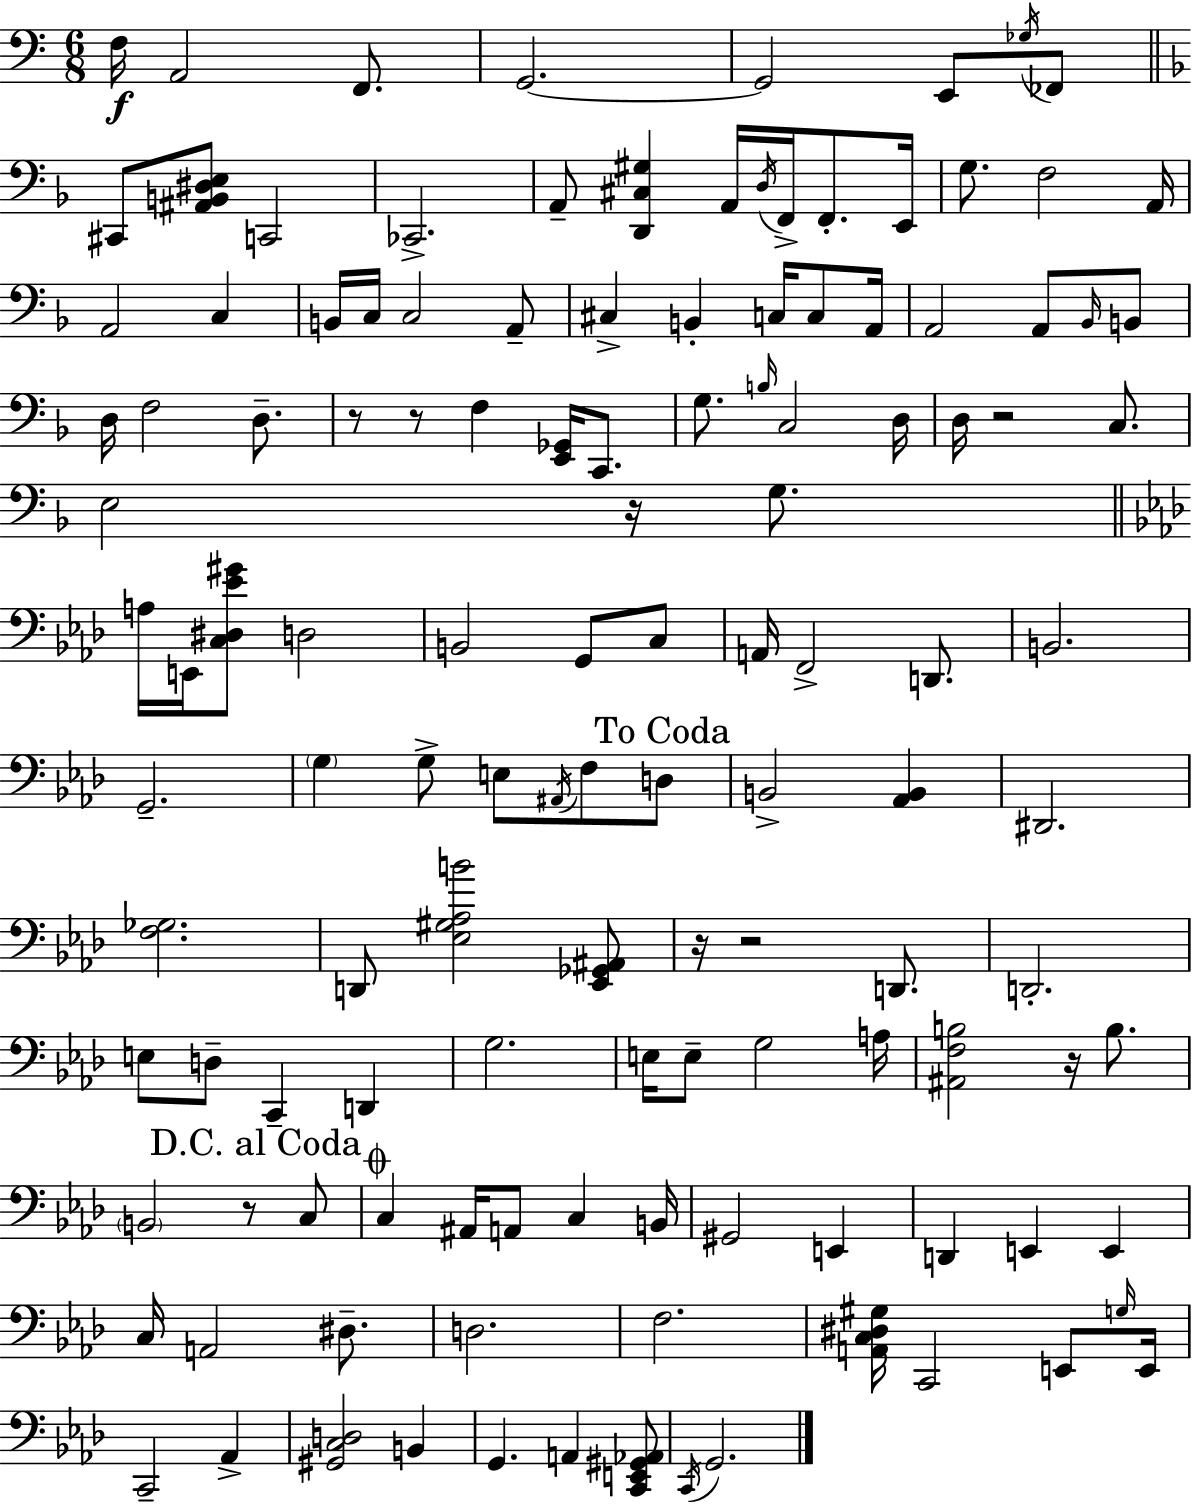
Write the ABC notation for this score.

X:1
T:
M:6/8
L:1/8
K:Am clef=bass
!f!F,/2 A,,4 F,,3/2 | G,,6- | G,,4 E,, {/_G,/2} _F,, ||
K:F clef=bass
^C,, [^A,,=B,,^D,E,] =C,,4 | !accent!_C,,6 | !tenuto!A,, [D,,^C,^G,]2 A,,/2 {/D,/2} !accent!F,,/2 .F,,3/2 E,,/2 | G,3/2 F,4 A,,/2 |
A,,4 C,2 | =B,,/2 C,/2 C,4 !tenuto!A,, | !accent!^C,2 .=B,,2 =C,/2 =C, A,,/2 | A,,4 A,, {B,,/2} =B,, |
D,/2 F,4 !tenuto!D,3/2 | z z F,2 [E,,_G,,]/2 C,,3/2 | G,3/2 {=B,/2} C,4 D,/2 | D,/2 z4 C,3/2 |
E,4 z/2 G,3/2 ||
K:Ab clef=bass
=A,/2 =E,,/2 [C,^D,_E^G] =D,4 | =B,,4 G,, C, | =A,,/2 !accent!F,,4 =D,,3/2 | =B,,6 |
!tenuto!G,,6 | G,2 !accent!G, =E, {/^A,,/2} F, =D, "^To Coda"| !accent!=B,,4 [A,,=B,,]2 | ^D,,6 |
[F,_G,]6 | =D,, [E,^G,A,=B]4 [E,,_G,,^A,,] | z/2 z4 =D,,3/2 | .=D,,6 |
=E, !tenuto!=D, !tenuto!C,,2 =D,,2 | G,6 | =E,/2 !tenuto!=E, G,4 =A,/2 | [^A,,F,=B,]4 z/2 =B,3/2 |
=B,,4 z C, "^D.C. al Coda"| !coda!C,2 ^A,,/2 =A,, C,2 =B,,/2 | ^G,,4 =E,,2 | =D,,2 =E,,2 =E,,2 |
C,/2 =A,,4 !tenuto!^D,3/2 | =D,6 | F,6 | [=A,,C,^D,^G,]/2 C,,4 =E,, {=G,/2} =E,,/2 |
!tenuto!C,,4 !accent!A,,2 | [^G,,C,=D,]4 =B,,2 | G,,3 =A,,2 [C,,=E,,^G,,_A,,] | {/C,,/2} G,,6 |]